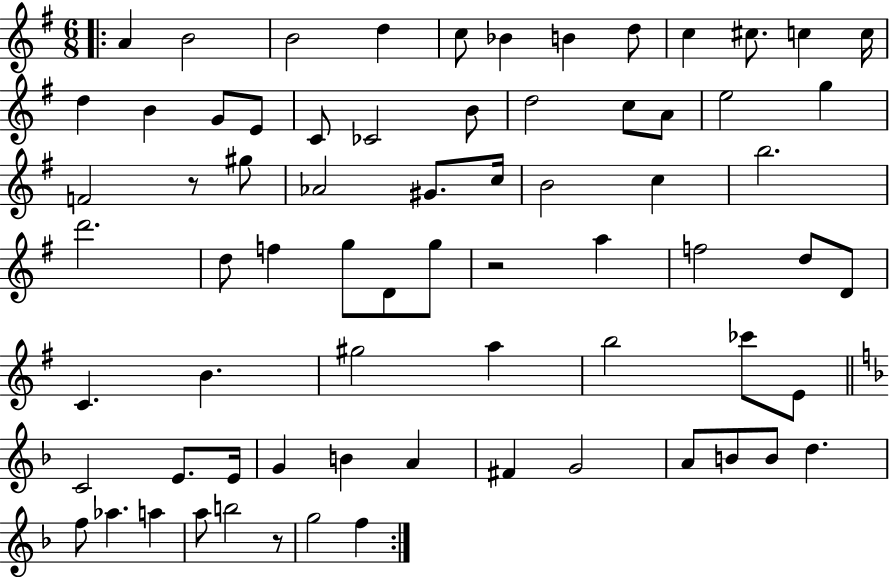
X:1
T:
M:6/8
L:1/8
K:G
|: A2 B4 | B4 d2 | c _B2 =B2 d | c2 ^c3/2 =c2 =c/2 |
d2 B2 G E | C _C4 B | d4 c A | e4 g2 |
=F4 z ^g | _A4 ^G3/2 c/2 | B4 c2 | b6 |
d'6 | d =f2 g D g | z4 a2 | =f4 d D |
C3 B3 | ^g4 a2 | b4 _c' E ||
K:Dm
C4 E3/2 E/2 | G2 =B2 A2 | ^F2 G4 | A =B =B d3 |
f _a3 =a2 | a =b4 z | g4 f2 :|